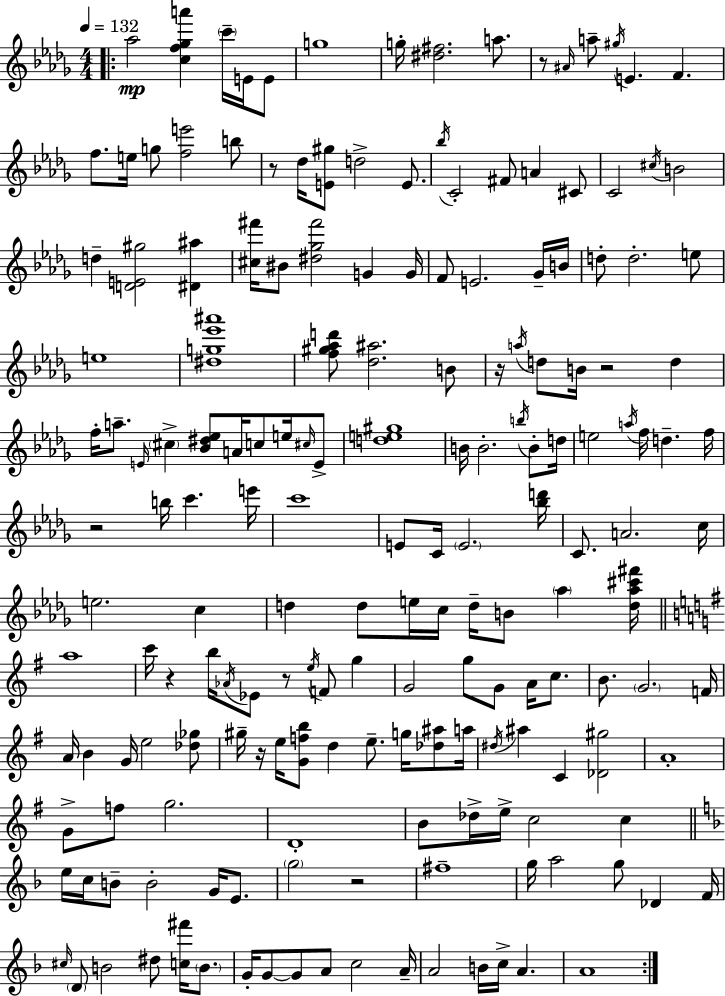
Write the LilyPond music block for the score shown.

{
  \clef treble
  \numericTimeSignature
  \time 4/4
  \key bes \minor
  \tempo 4 = 132
  \repeat volta 2 { \bar ".|:" aes''2\mp <c'' f'' ges'' a'''>4 \parenthesize c'''16-- e'16 e'8 | g''1 | g''16-. <dis'' fis''>2. a''8. | r8 \grace { ais'16 } a''8-- \acciaccatura { gis''16 } e'4. f'4. | \break f''8. e''16 g''8 <f'' e'''>2 b''8 | r8 des''16 <e' gis''>8 d''2-> e'8. | \acciaccatura { bes''16 } c'2-. fis'8 a'4 cis'8 | c'2 \acciaccatura { cis''16 } b'2 | \break d''4-- <d' e' gis''>2 <dis' ais''>4 | <cis'' fis'''>16 bis'8 <dis'' ges'' fis'''>2 g'4 g'16 | f'8 e'2. ges'16-- b'16 | d''8-. d''2.-. e''8 | \break e''1 | <dis'' g'' ees''' ais'''>1 | <f'' gis'' aes'' d'''>8 <des'' ais''>2. b'8 | r16 \acciaccatura { a''16 } d''8 b'16 r2 d''4 | \break f''16-. a''8.-- \grace { e'16 } \parenthesize cis''4-> <bes' dis'' ees''>8 a'16 c''8 e''16 \grace { cis''16 } e'8-> | <d'' e'' gis''>1 | b'16 b'2.-. \acciaccatura { b''16 } b'8-. d''16 | e''2 \acciaccatura { a''16 } f''16 d''4.-- f''16 | \break r2 b''16 c'''4. e'''16 | c'''1 | e'8 c'16 \parenthesize e'2. <bes'' d'''>16 | c'8. a'2. c''16 | \break e''2. c''4 | d''4 d''8 e''16 c''16 d''16-- b'8 \parenthesize aes''4 <d'' aes'' cis''' fis'''>16 | \bar "||" \break \key e \minor a''1 | c'''16 r4 b''16 \acciaccatura { aes'16 } ees'8 r8 \acciaccatura { e''16 } f'8 g''4 | g'2 g''8 g'8 a'16 c''8. | b'8. \parenthesize g'2. f'16 | \break a'16 b'4 g'16 e''2 <des'' ges''>8 | gis''16-- r16 e''16 <g' f'' b''>8 d''4 e''8.-- g''16 <des'' ais''>8 a''16 | \acciaccatura { dis''16 } ais''4 c'4 <des' gis''>2 | a'1-. | \break g'8-> f''8 g''2. | d'1-. | b'8 des''16-> e''16-> c''2 c''4 | \bar "||" \break \key d \minor e''16 c''16 b'8-- b'2-. g'16 e'8. | \parenthesize g''2 r2 | fis''1-- | g''16 a''2 g''8 des'4 f'16 | \break \grace { cis''16 } \parenthesize d'8 b'2 dis''8 <c'' fis'''>16 \parenthesize b'8. | g'16-. g'8~ g'8 a'8 c''2 a'16-- | a'2 b'16 c''16-> a'4. | a'1 | \break }
}